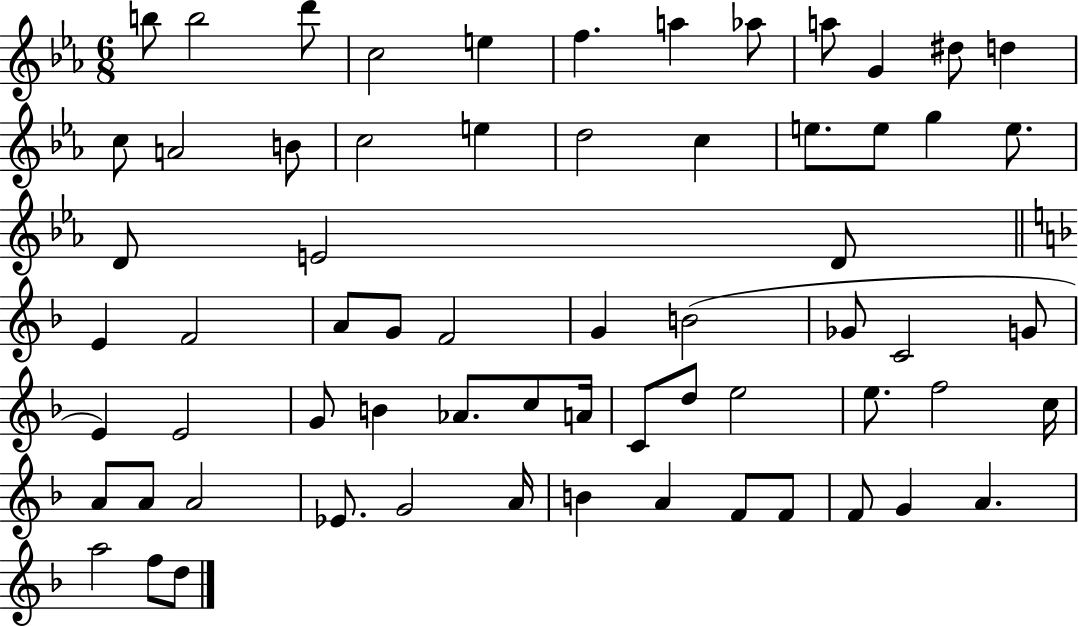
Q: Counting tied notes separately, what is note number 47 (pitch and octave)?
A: E5